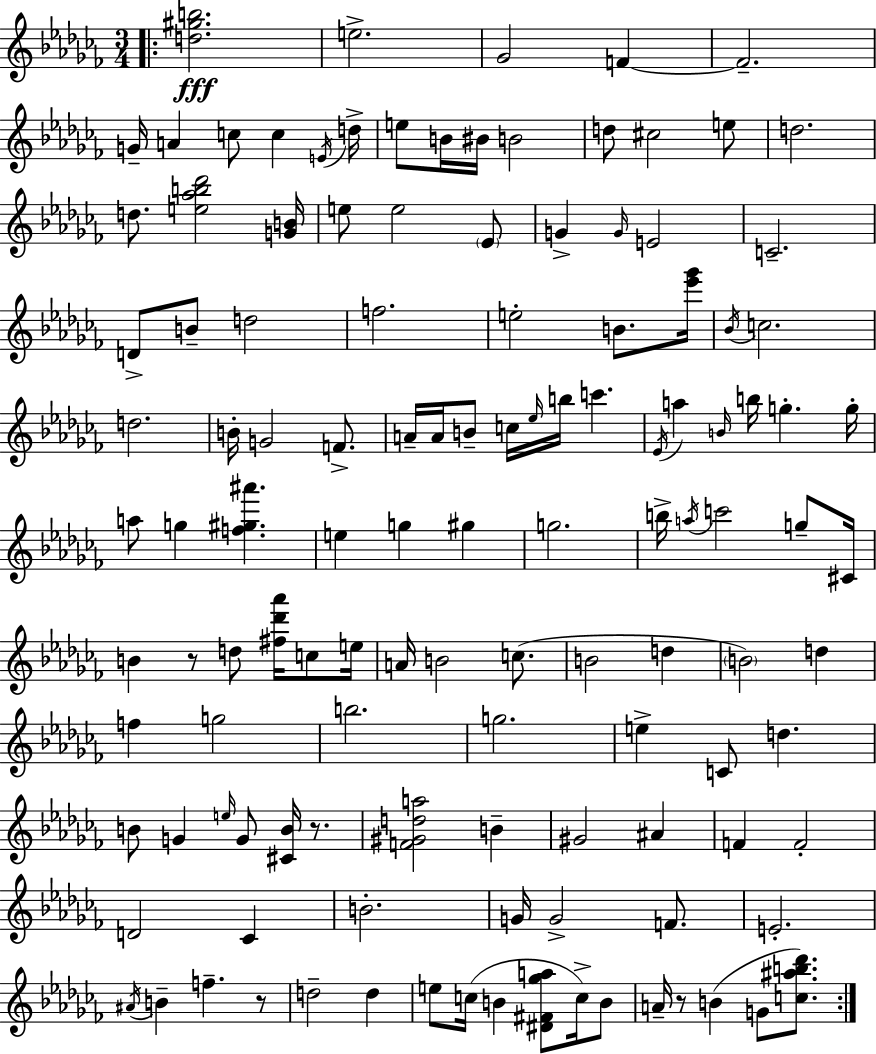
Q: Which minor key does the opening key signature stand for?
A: Ab minor